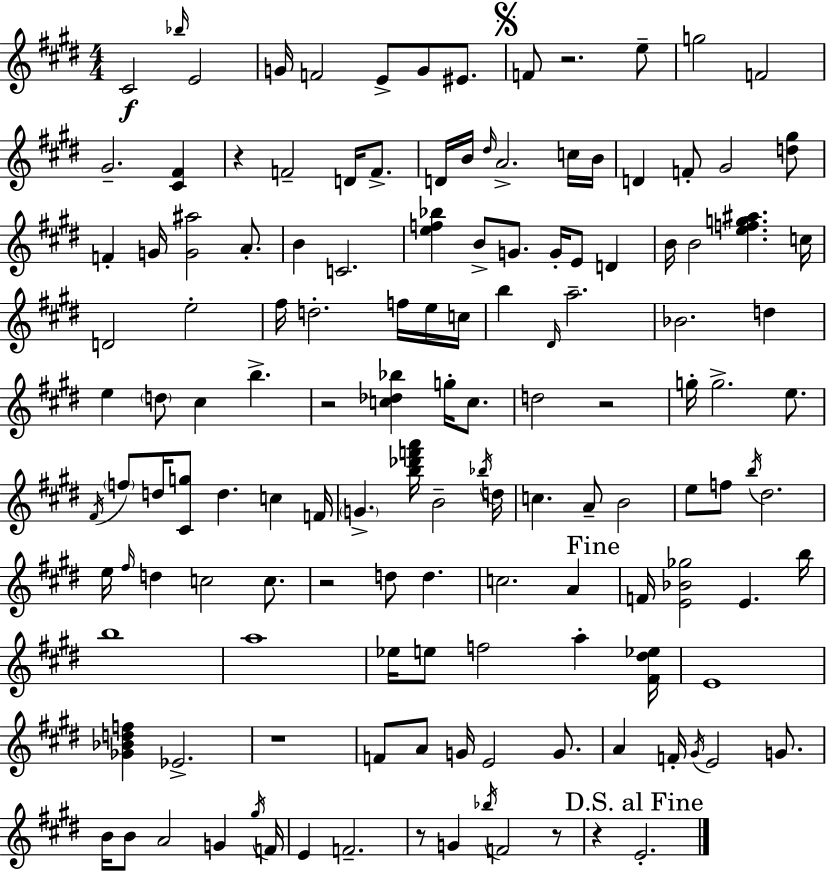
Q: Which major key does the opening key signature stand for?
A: E major